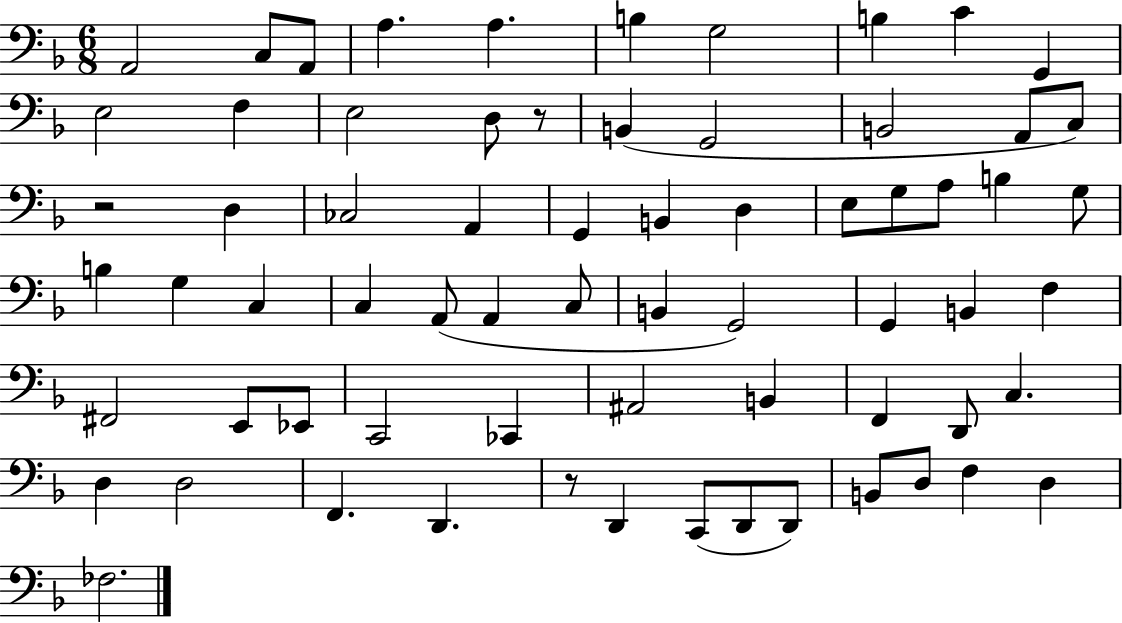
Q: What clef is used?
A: bass